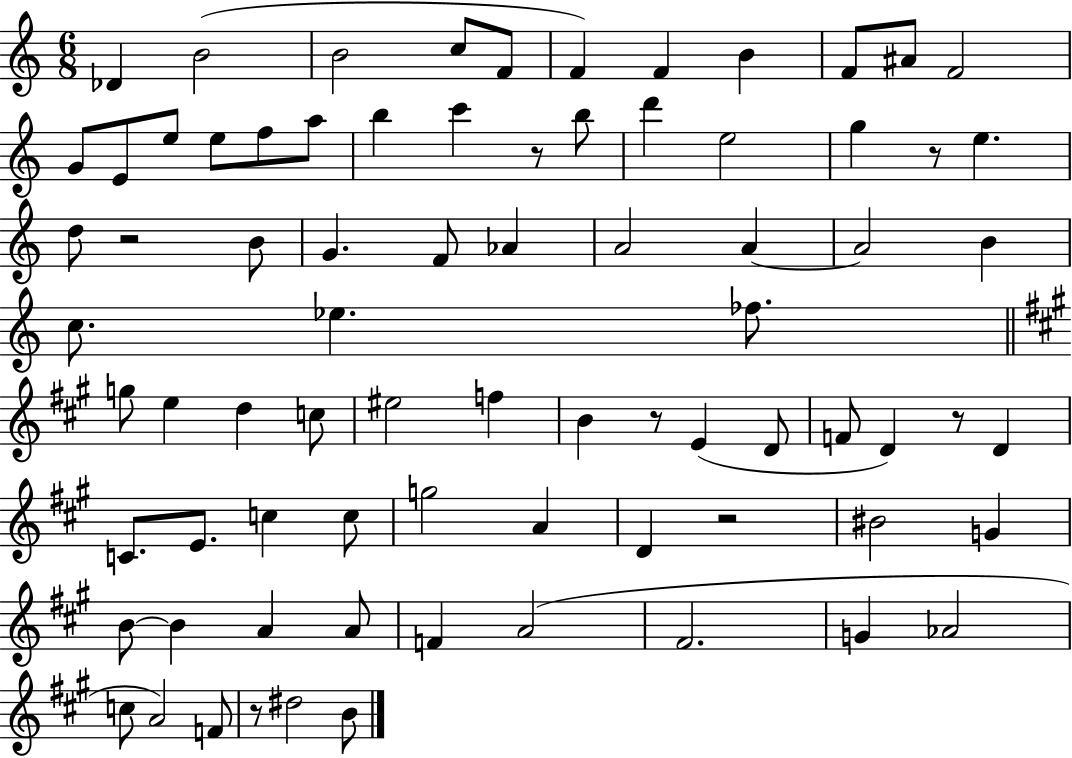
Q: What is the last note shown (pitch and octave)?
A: B4